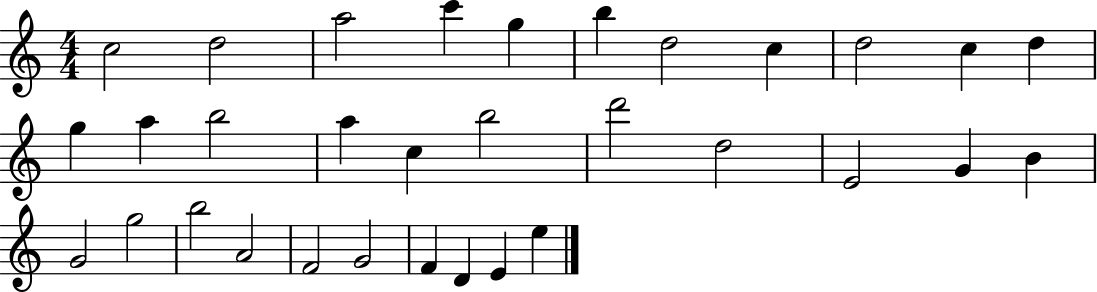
{
  \clef treble
  \numericTimeSignature
  \time 4/4
  \key c \major
  c''2 d''2 | a''2 c'''4 g''4 | b''4 d''2 c''4 | d''2 c''4 d''4 | \break g''4 a''4 b''2 | a''4 c''4 b''2 | d'''2 d''2 | e'2 g'4 b'4 | \break g'2 g''2 | b''2 a'2 | f'2 g'2 | f'4 d'4 e'4 e''4 | \break \bar "|."
}